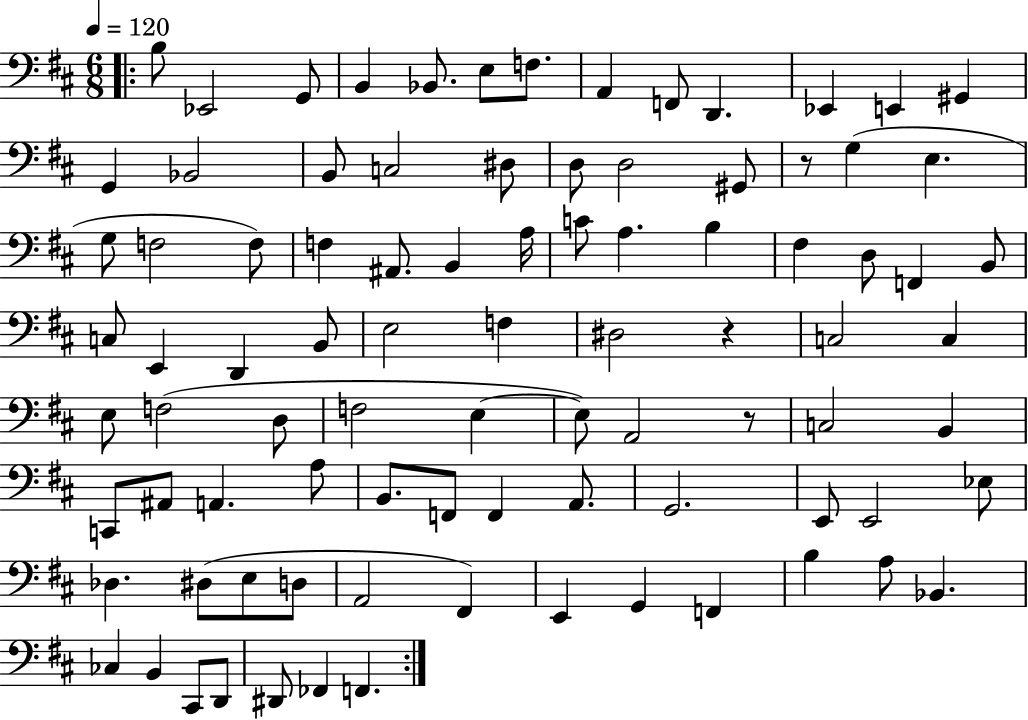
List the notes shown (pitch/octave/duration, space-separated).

B3/e Eb2/h G2/e B2/q Bb2/e. E3/e F3/e. A2/q F2/e D2/q. Eb2/q E2/q G#2/q G2/q Bb2/h B2/e C3/h D#3/e D3/e D3/h G#2/e R/e G3/q E3/q. G3/e F3/h F3/e F3/q A#2/e. B2/q A3/s C4/e A3/q. B3/q F#3/q D3/e F2/q B2/e C3/e E2/q D2/q B2/e E3/h F3/q D#3/h R/q C3/h C3/q E3/e F3/h D3/e F3/h E3/q E3/e A2/h R/e C3/h B2/q C2/e A#2/e A2/q. A3/e B2/e. F2/e F2/q A2/e. G2/h. E2/e E2/h Eb3/e Db3/q. D#3/e E3/e D3/e A2/h F#2/q E2/q G2/q F2/q B3/q A3/e Bb2/q. Cb3/q B2/q C#2/e D2/e D#2/e Fb2/q F2/q.